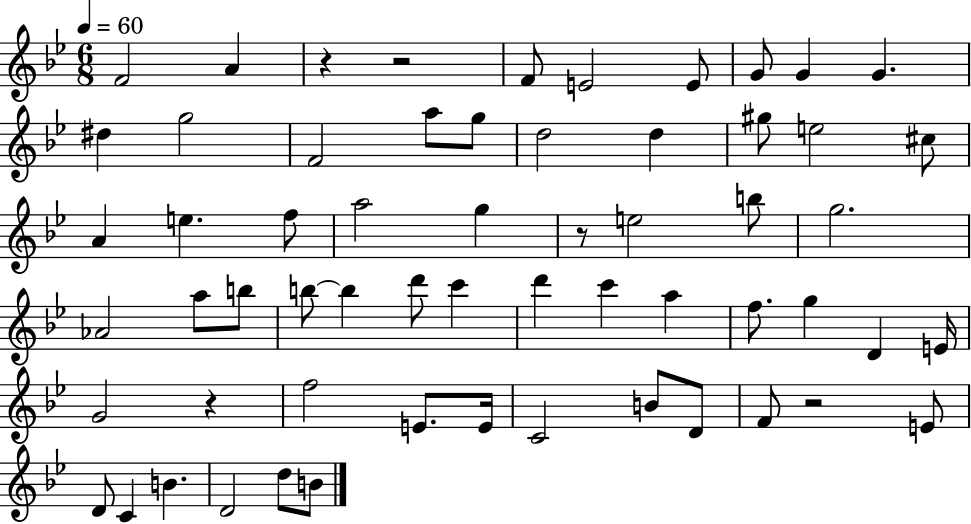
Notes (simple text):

F4/h A4/q R/q R/h F4/e E4/h E4/e G4/e G4/q G4/q. D#5/q G5/h F4/h A5/e G5/e D5/h D5/q G#5/e E5/h C#5/e A4/q E5/q. F5/e A5/h G5/q R/e E5/h B5/e G5/h. Ab4/h A5/e B5/e B5/e B5/q D6/e C6/q D6/q C6/q A5/q F5/e. G5/q D4/q E4/s G4/h R/q F5/h E4/e. E4/s C4/h B4/e D4/e F4/e R/h E4/e D4/e C4/q B4/q. D4/h D5/e B4/e